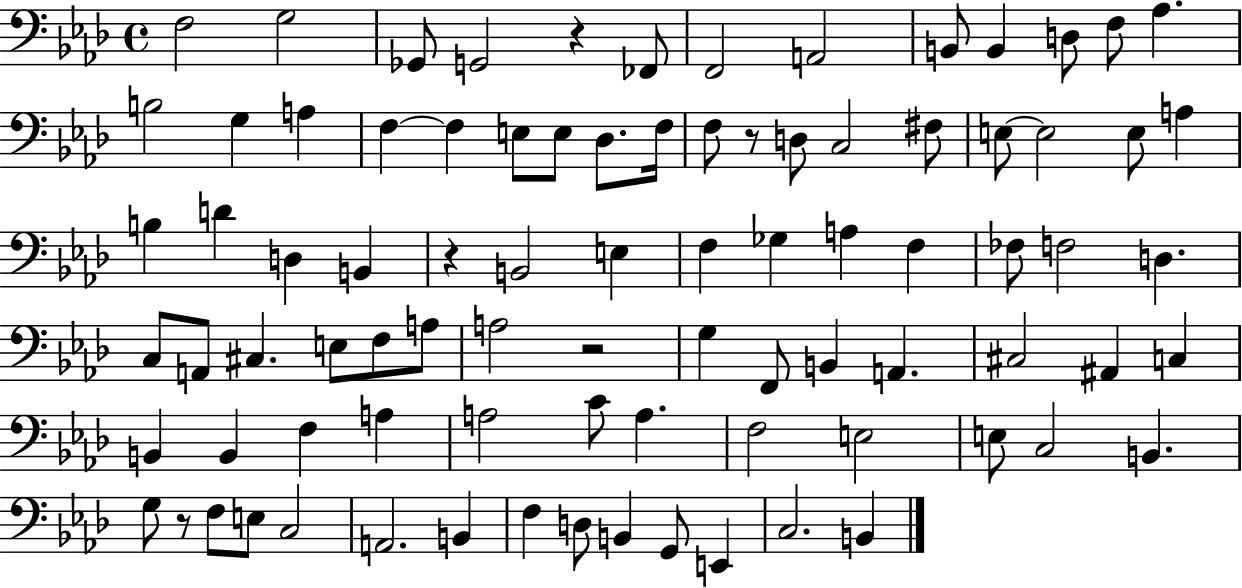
F3/h G3/h Gb2/e G2/h R/q Fb2/e F2/h A2/h B2/e B2/q D3/e F3/e Ab3/q. B3/h G3/q A3/q F3/q F3/q E3/e E3/e Db3/e. F3/s F3/e R/e D3/e C3/h F#3/e E3/e E3/h E3/e A3/q B3/q D4/q D3/q B2/q R/q B2/h E3/q F3/q Gb3/q A3/q F3/q Fb3/e F3/h D3/q. C3/e A2/e C#3/q. E3/e F3/e A3/e A3/h R/h G3/q F2/e B2/q A2/q. C#3/h A#2/q C3/q B2/q B2/q F3/q A3/q A3/h C4/e A3/q. F3/h E3/h E3/e C3/h B2/q. G3/e R/e F3/e E3/e C3/h A2/h. B2/q F3/q D3/e B2/q G2/e E2/q C3/h. B2/q